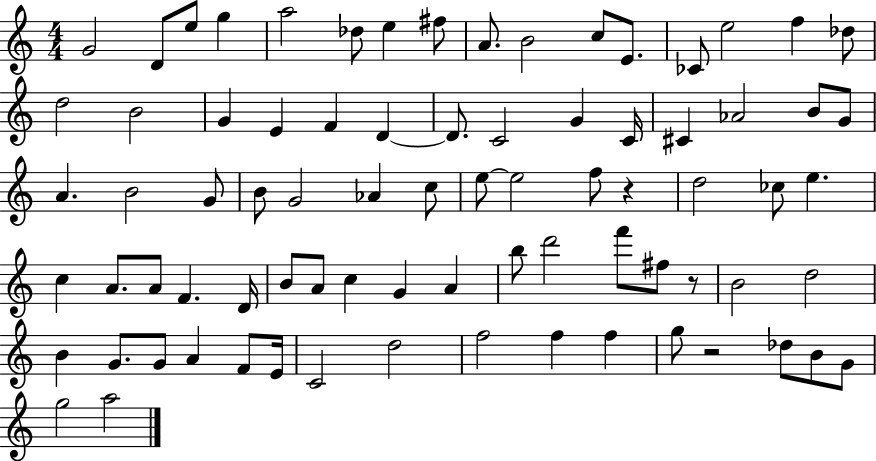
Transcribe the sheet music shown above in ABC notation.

X:1
T:
M:4/4
L:1/8
K:C
G4 D e g2 | a4 _d e2 ^f | A3/2 B4 c E3/2 | _C e4 f2 _d |
d4 B4 | G2 E2 F2 D2- | D3/2 C4 G2 C/2 | ^C2 _A4 B G |
A3 B4 G | B G4 _A2 c | e- e4 f z2 | d4 _c e3 |
c2 A3/2 A F3 D/2 | B A c2 G2 A2 | b d'4 f' ^f z | B4 d4 |
B2 G3/2 G A2 F E/2 | C4 d4 | f4 f2 f2 | g z4 _d B G |
g4 a4 |]